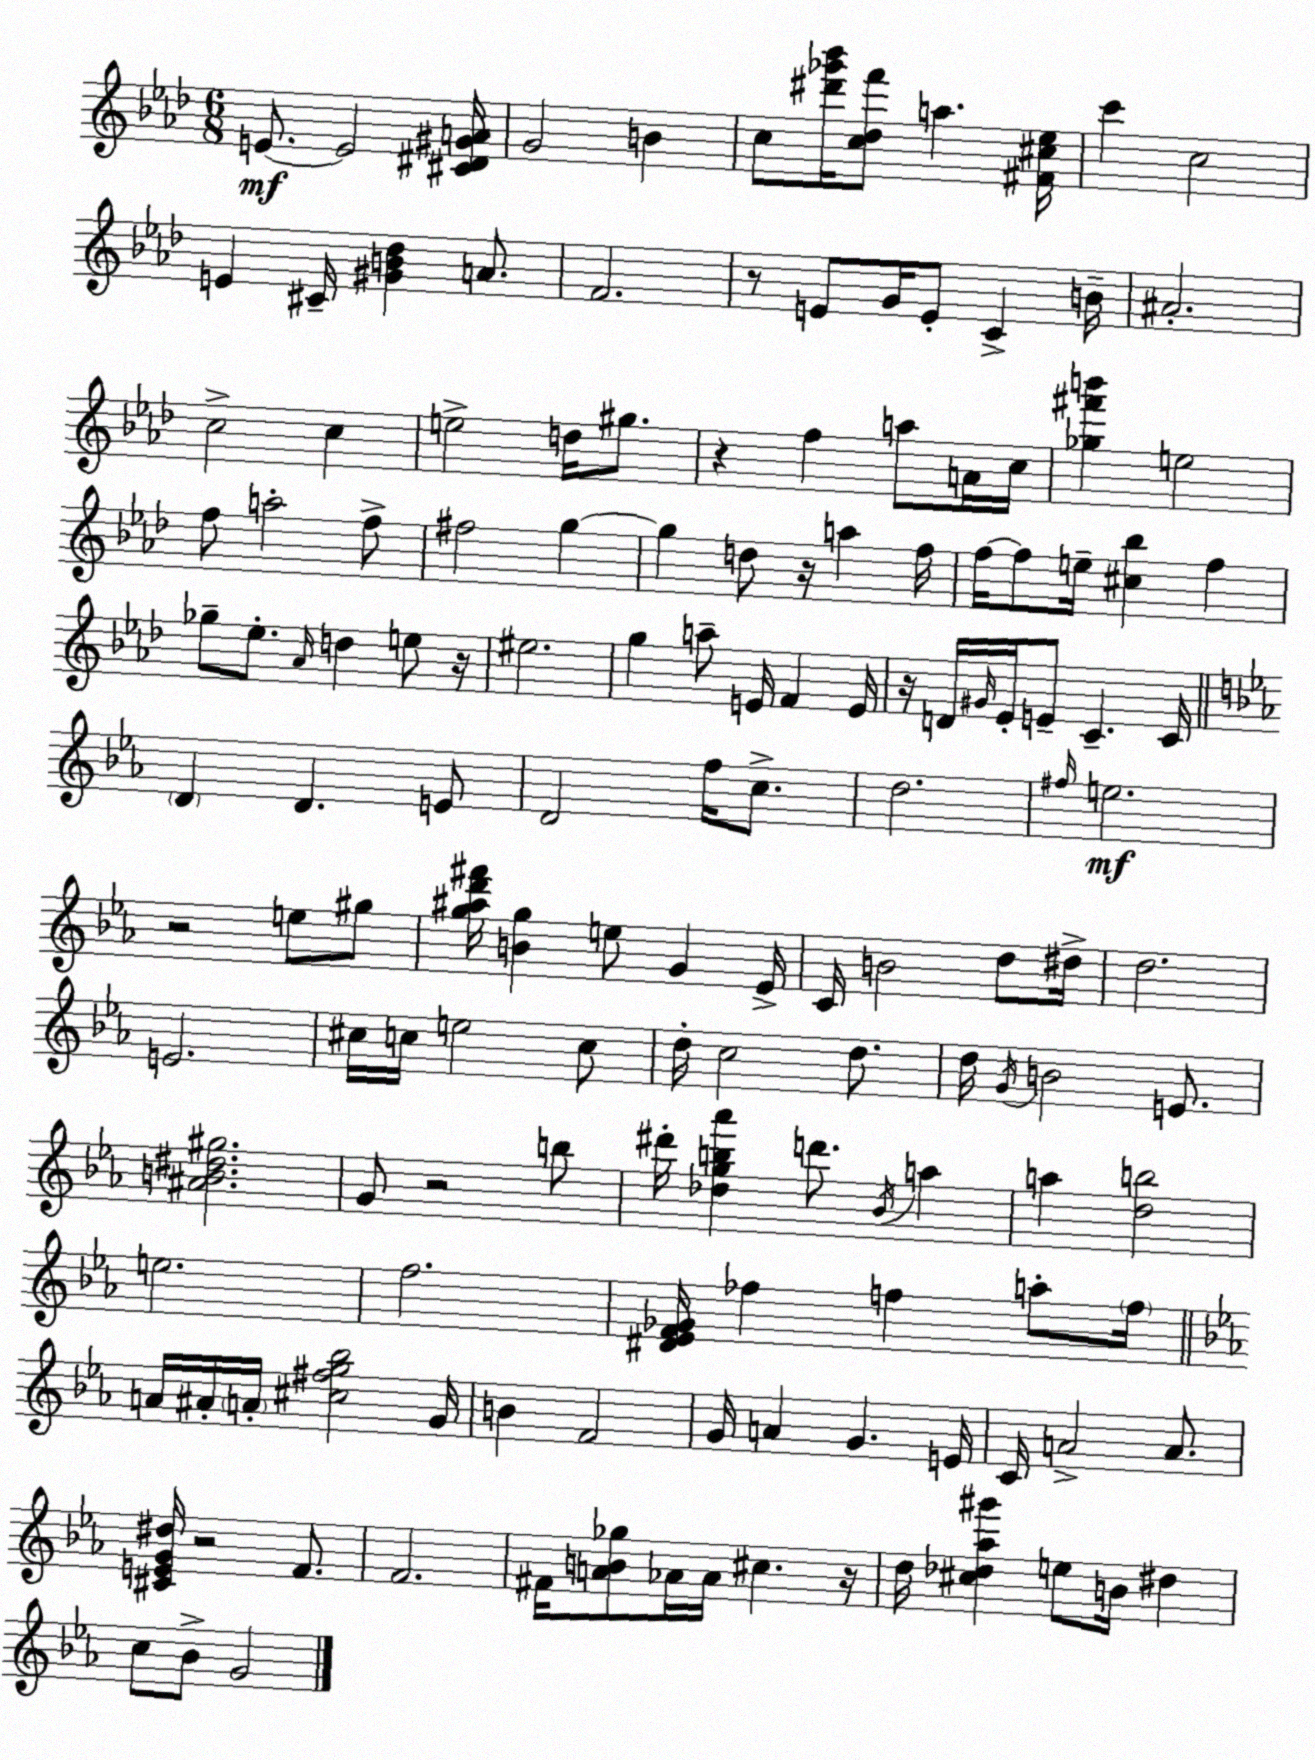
X:1
T:
M:6/8
L:1/8
K:Ab
!mf!=E3/2- =E4 [^C^D^G=A]/2 | G4 =B2 | c [^d'_g'b']/2 [c_df'] =a3 [^F^ce]/2 | c'2 c4 |
=E2 !tenuto!^C/2 [^G=Bd]2 =A3/2 | F6 | z =E G/2 .=E !accent!C2 !tenuto!=B/2 | .^A6 |
!accent!c4 c2 | !accent!=e4 =d/2 ^g3/2 | z2 f2 =a =A/2 c/2 | [_g^f'=b']2 =e4 |
f .=a4 !accent!f | ^f4 g2- | g2 =d z/2 =a2 f/2 | f/2- f !tenuto!=e/2 [^cb]2 f2 |
!tenuto!_g .e3/2 {A/2} =d2 =e z/2 | ^e6 | g2 !tenuto!=a =E/2 F2 =E/2 | z/2 =D/2 {^G/2} .E/2 !tenuto!=E !tenuto!C3 C/2 ||
K:Cm
D2 D3 =E | D4 f/2 !accent!c3/2 | d6 | {^f/2} !mf!=e6 |
z4 =e ^g | [g^ad'^f']/2 [=Bg]2 =e G2 !accent!_E/2 | C/2 =B4 d !accent!^d/2 | d6 |
=E6 | ^c/2 =c/2 =e4 =c | .d/2 c4 d3/2 | d/2 {/G/2} =B4 =E3/2 |
[^A=B^d^g]6 | G z4 =b | .^d'/2 [_dg=ba']2 =d'3/2 {/_B/2} =a2 | =a2 [d=b]4 |
=e6 | f6 | [^DEF_G]/2 _f2 =f2 .=a =f/2 ||
K:Cm
=A/2 .^A/2 .=A/2 [^c^fgb]4 G/2 | =B2 F4 | G/2 =A2 G3 =E/2 | C/2 !accent!=A4 =A3/2 |
[^C=EG^d]/2 z4 F3/2 | F6 | ^F/2 [=A=B_g] _A/2 _A/2 ^c3 z/2 | d/2 [^c_da^g']2 =e =B/2 ^d2 |
c !accent!B G4 |]